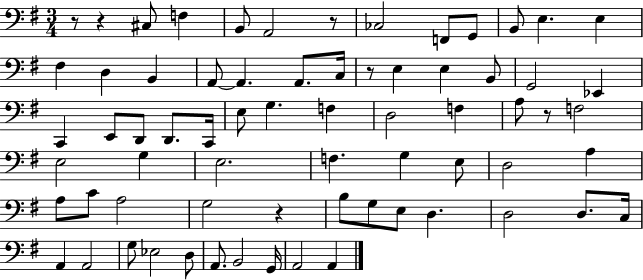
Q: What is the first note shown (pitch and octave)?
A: C#3